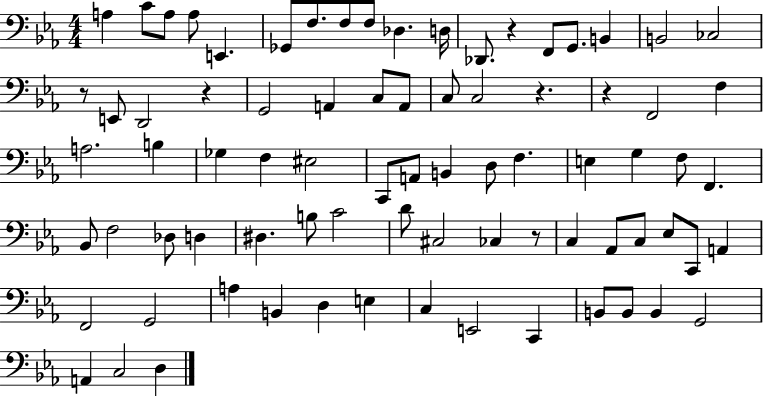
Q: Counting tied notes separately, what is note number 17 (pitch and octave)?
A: Cb3